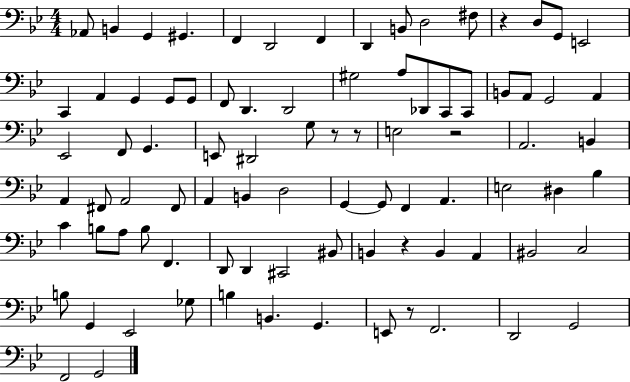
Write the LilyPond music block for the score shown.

{
  \clef bass
  \numericTimeSignature
  \time 4/4
  \key bes \major
  aes,8 b,4 g,4 gis,4. | f,4 d,2 f,4 | d,4 b,8 d2 fis8 | r4 d8 g,8 e,2 | \break c,4 a,4 g,4 g,8 g,8 | f,8 d,4. d,2 | gis2 a8 des,8 c,8 c,8 | b,8 a,8 g,2 a,4 | \break ees,2 f,8 g,4. | e,8 dis,2 g8 r8 r8 | e2 r2 | a,2. b,4 | \break a,4 fis,8 a,2 fis,8 | a,4 b,4 d2 | g,4~ g,8 f,4 a,4. | e2 dis4 bes4 | \break c'4 b8 a8 b8 f,4. | d,8 d,4 cis,2 bis,8 | b,4 r4 b,4 a,4 | bis,2 c2 | \break b8 g,4 ees,2 ges8 | b4 b,4. g,4. | e,8 r8 f,2. | d,2 g,2 | \break f,2 g,2 | \bar "|."
}